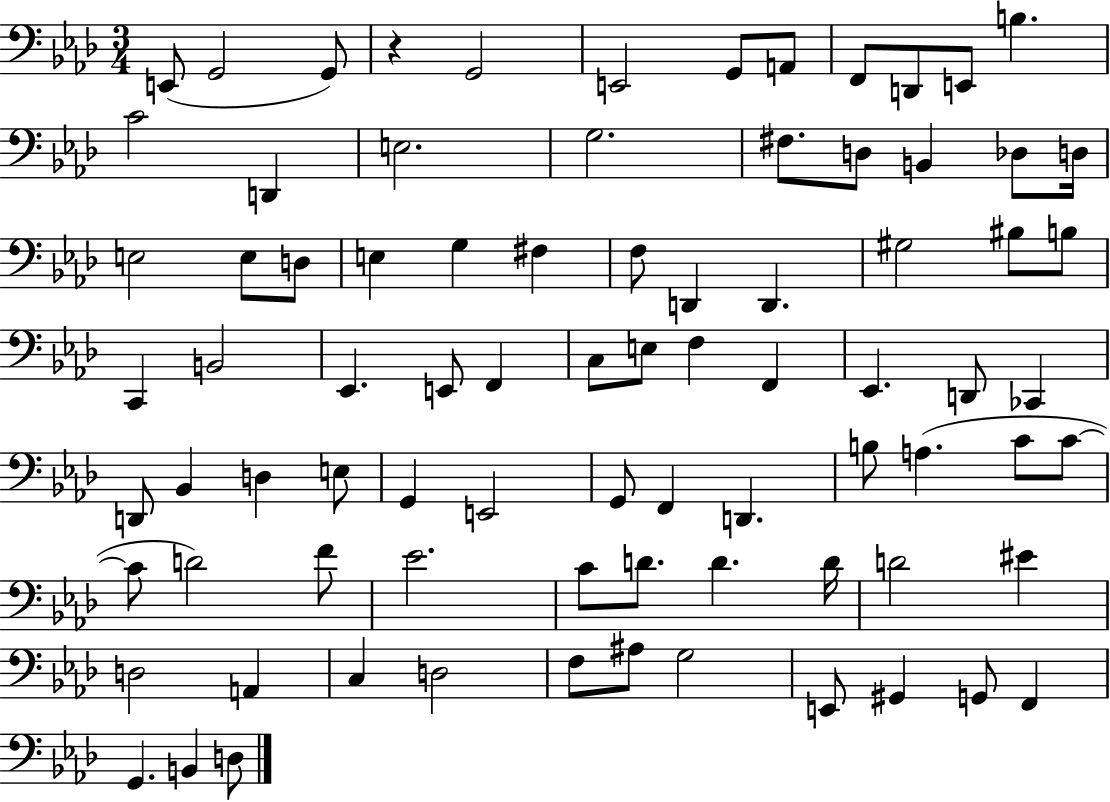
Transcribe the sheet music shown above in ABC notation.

X:1
T:
M:3/4
L:1/8
K:Ab clef=bass
(=E,, G,,4 G,,) | z2 G,,4 | =E,,4 G,, =A,, | F,, =D,, =E,, =B,3 |
C4 =D,,2 | =E,6 | G,6 | ^F,3/2 =D, =B,,2 _D, =D,/2 |
=E,4 =E, =D, | =E,2 G,2 ^F,2 | F, =D,,2 =D,,3 | ^G,4 ^B, =B, |
C,,2 =B,,4 | E,,3 =E,, F,,2 | C, =E, F,2 F,,2 | E,,3 =D,, _C,,2 |
=D,, B,,2 =D,2 =E, | G,,2 =E,,4 | G,, F,,2 =D,,3 | =B, (=A,3 C C- |
C =D4) F | E6 | C =D3/2 =D3 =D/2 | =D4 ^E2 |
=D,4 =A,,2 | C,2 =D,4 | F, ^A, G,4 | =E,, ^G,,2 =G,, F,,2 |
G,,3 =B,,2 =D, |]